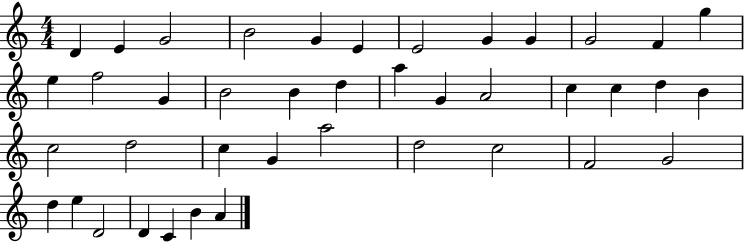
D4/q E4/q G4/h B4/h G4/q E4/q E4/h G4/q G4/q G4/h F4/q G5/q E5/q F5/h G4/q B4/h B4/q D5/q A5/q G4/q A4/h C5/q C5/q D5/q B4/q C5/h D5/h C5/q G4/q A5/h D5/h C5/h F4/h G4/h D5/q E5/q D4/h D4/q C4/q B4/q A4/q